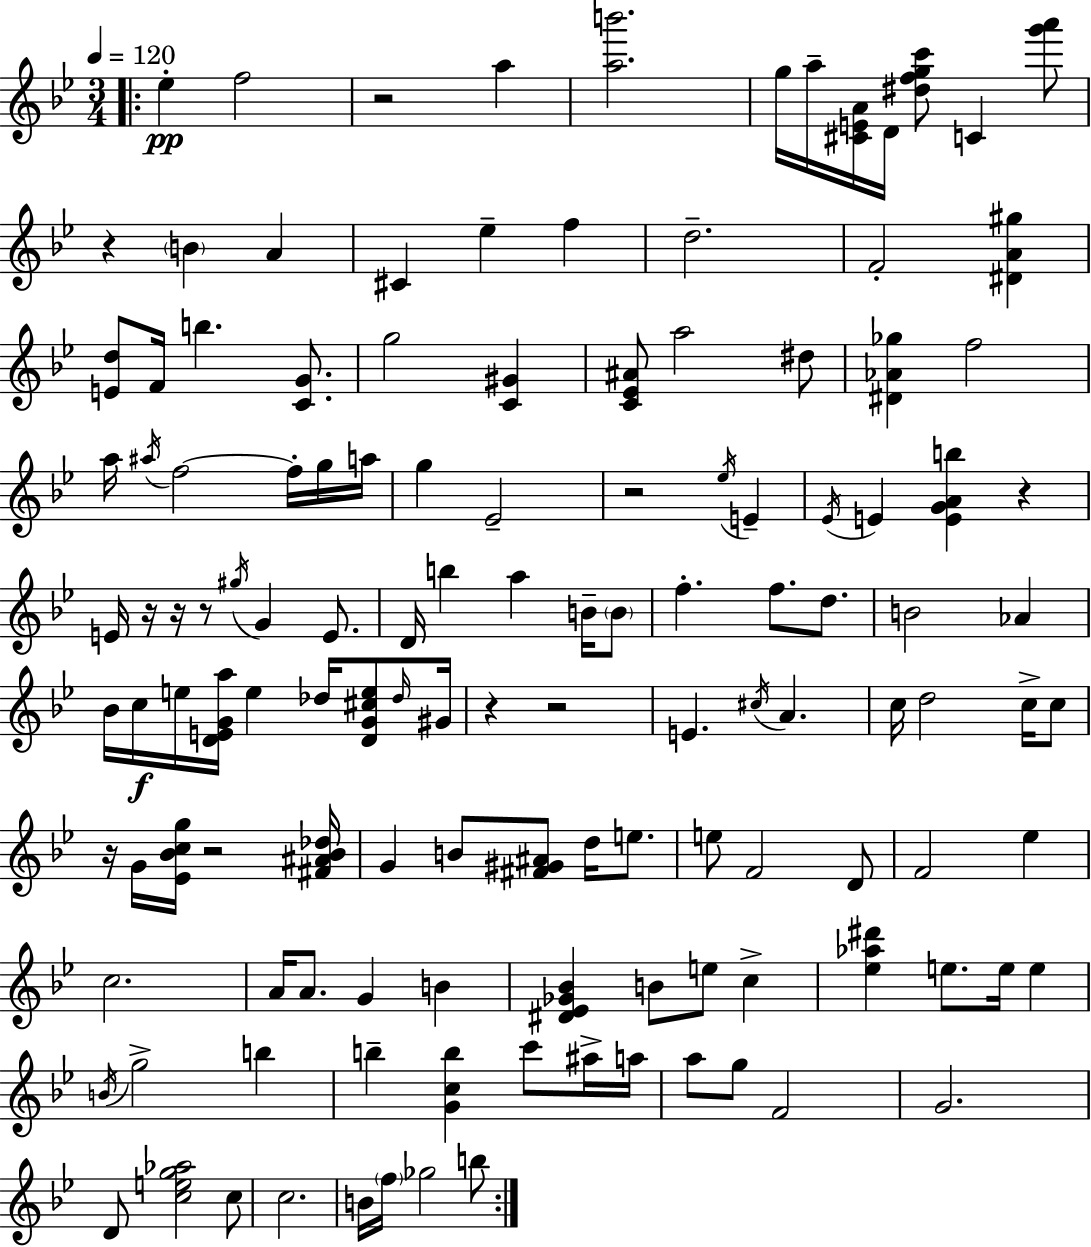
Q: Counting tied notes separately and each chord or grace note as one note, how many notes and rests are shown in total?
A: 130